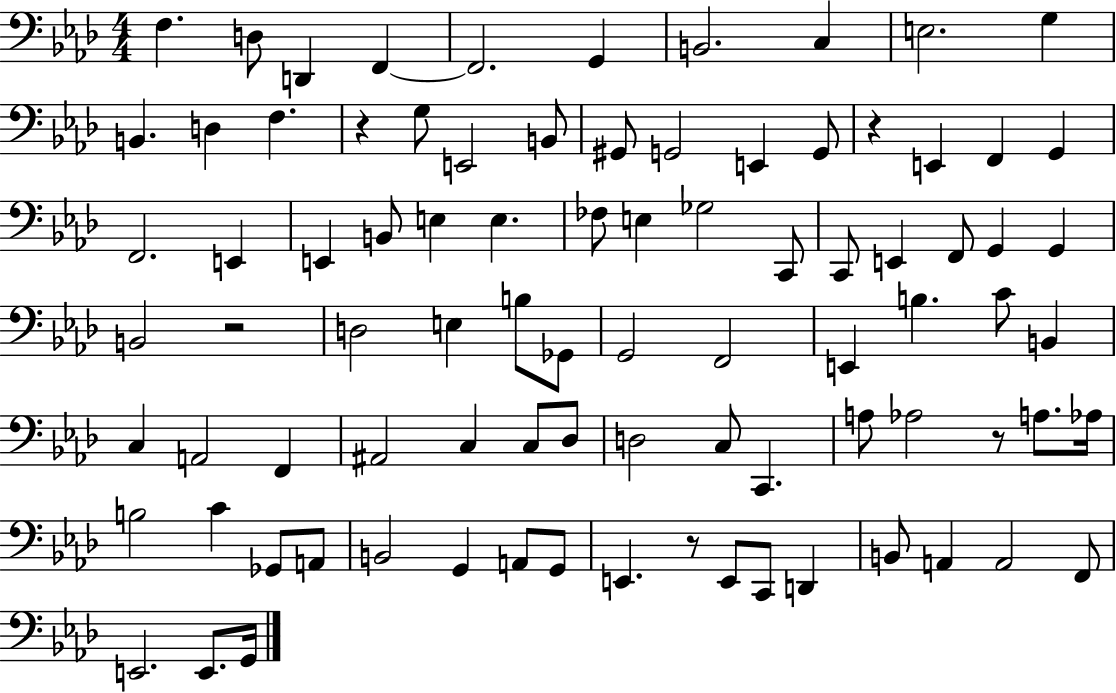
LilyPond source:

{
  \clef bass
  \numericTimeSignature
  \time 4/4
  \key aes \major
  f4. d8 d,4 f,4~ | f,2. g,4 | b,2. c4 | e2. g4 | \break b,4. d4 f4. | r4 g8 e,2 b,8 | gis,8 g,2 e,4 g,8 | r4 e,4 f,4 g,4 | \break f,2. e,4 | e,4 b,8 e4 e4. | fes8 e4 ges2 c,8 | c,8 e,4 f,8 g,4 g,4 | \break b,2 r2 | d2 e4 b8 ges,8 | g,2 f,2 | e,4 b4. c'8 b,4 | \break c4 a,2 f,4 | ais,2 c4 c8 des8 | d2 c8 c,4. | a8 aes2 r8 a8. aes16 | \break b2 c'4 ges,8 a,8 | b,2 g,4 a,8 g,8 | e,4. r8 e,8 c,8 d,4 | b,8 a,4 a,2 f,8 | \break e,2. e,8. g,16 | \bar "|."
}